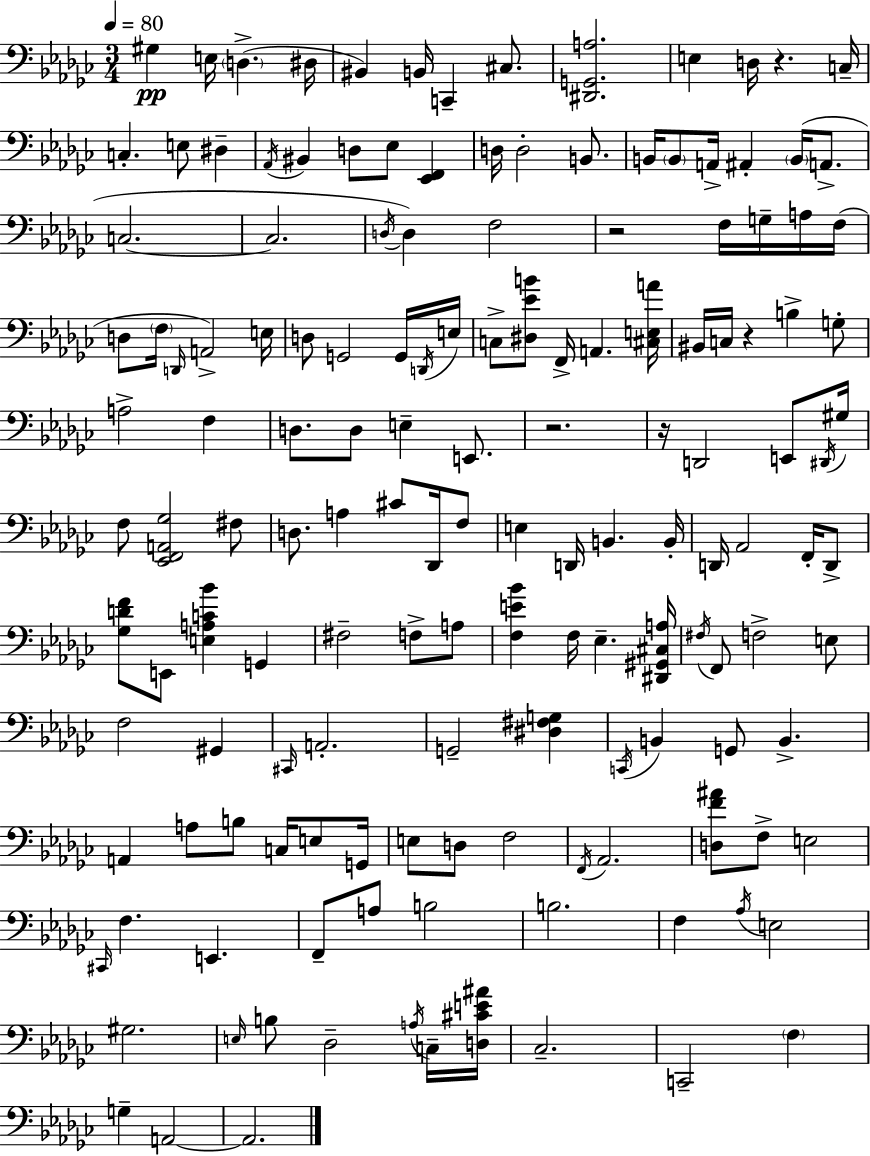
G#3/q E3/s D3/q. D#3/s B#2/q B2/s C2/q C#3/e. [D#2,G2,A3]/h. E3/q D3/s R/q. C3/s C3/q. E3/e D#3/q {Ab2/s} B#2/q D3/e Eb3/e [Eb2,F2]/q D3/s D3/h B2/e. B2/s B2/e A2/s A#2/q B2/s A2/e. C3/h. C3/h. {D3/s} D3/q F3/h R/h F3/s G3/s A3/s F3/s D3/e F3/s {D2/s} A2/h E3/s D3/e G2/h G2/s {D2/s} E3/s C3/e [D#3,Eb4,B4]/e F2/s A2/q. [C#3,E3,A4]/s B#2/s C3/s R/q B3/q G3/e A3/h F3/q D3/e. D3/e E3/q E2/e. R/h. R/s D2/h E2/e {D#2/s} G#3/s F3/e [Eb2,F2,A2,Gb3]/h F#3/e D3/e. A3/q C#4/e Db2/s F3/e E3/q D2/s B2/q. B2/s D2/s Ab2/h F2/s D2/e [Gb3,D4,F4]/e E2/e [E3,A3,C4,Bb4]/q G2/q F#3/h F3/e A3/e [F3,E4,Bb4]/q F3/s Eb3/q. [D#2,G#2,C#3,A3]/s {F#3/s} F2/e F3/h E3/e F3/h G#2/q {C#2/s} A2/h. G2/h [D#3,F#3,G3]/q {C2/s} B2/q G2/e B2/q. A2/q A3/e B3/e C3/s E3/e G2/s E3/e D3/e F3/h {F2/s} Ab2/h. [D3,F4,A#4]/e F3/e E3/h {C#2/s} F3/q. E2/q. F2/e A3/e B3/h B3/h. F3/q {Ab3/s} E3/h G#3/h. {E3/s} B3/e Db3/h {A3/s} C3/s [D3,C#4,E4,A#4]/s Cb3/h. C2/h F3/q G3/q A2/h A2/h.